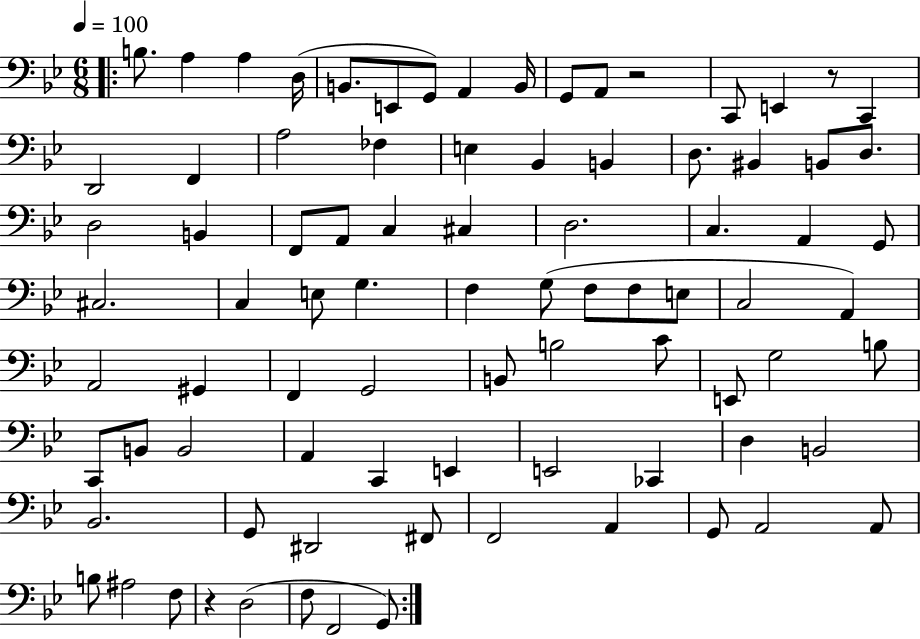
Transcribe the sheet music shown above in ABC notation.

X:1
T:
M:6/8
L:1/8
Q:1/4=100
K:Bb clef=bass
|: =B,3/2 A,2 A,2 (D,/2 | =B,,3/2 =E,, G,,) A,,2 =B,,/2 | G,, A,, z4 | C,, =E,,2 z C,,2 |
D,,4 F,,2 | A,4 _F,2 | =E,2 B,,2 =B,,2 | D,3/2 ^B,,2 =B,, D,3/2 |
D,4 =B,,2 | F,, A,, C,2 ^C,2 | D,6 | C,3 A,,2 G,, |
^C,6 | C,2 =E, G,3 | F,2 (G, F, F, =E, | C,4 A,,2) |
A,,4 ^G,,2 | F,,2 G,,4 | =B,, =B,4 C | =E,, G,4 =B, |
C,, =B,, =B,,4 | A,,2 C,,2 =E,,2 | =E,,4 _C,,2 | D,2 =B,,4 |
B,,6 | G,, ^D,,4 ^F,, | F,,4 A,,2 | G,, A,,4 A,, |
=B, ^A,4 F, | z2 (D,4 | F, F,,4 G,,) :|